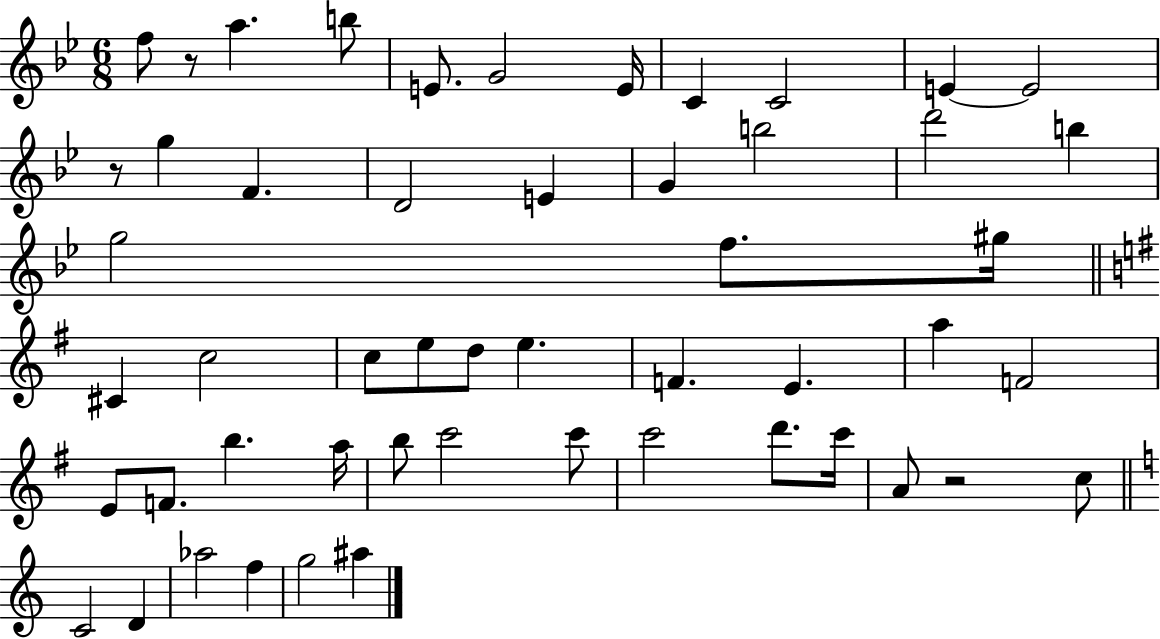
{
  \clef treble
  \numericTimeSignature
  \time 6/8
  \key bes \major
  f''8 r8 a''4. b''8 | e'8. g'2 e'16 | c'4 c'2 | e'4~ e'2 | \break r8 g''4 f'4. | d'2 e'4 | g'4 b''2 | d'''2 b''4 | \break g''2 f''8. gis''16 | \bar "||" \break \key e \minor cis'4 c''2 | c''8 e''8 d''8 e''4. | f'4. e'4. | a''4 f'2 | \break e'8 f'8. b''4. a''16 | b''8 c'''2 c'''8 | c'''2 d'''8. c'''16 | a'8 r2 c''8 | \break \bar "||" \break \key c \major c'2 d'4 | aes''2 f''4 | g''2 ais''4 | \bar "|."
}